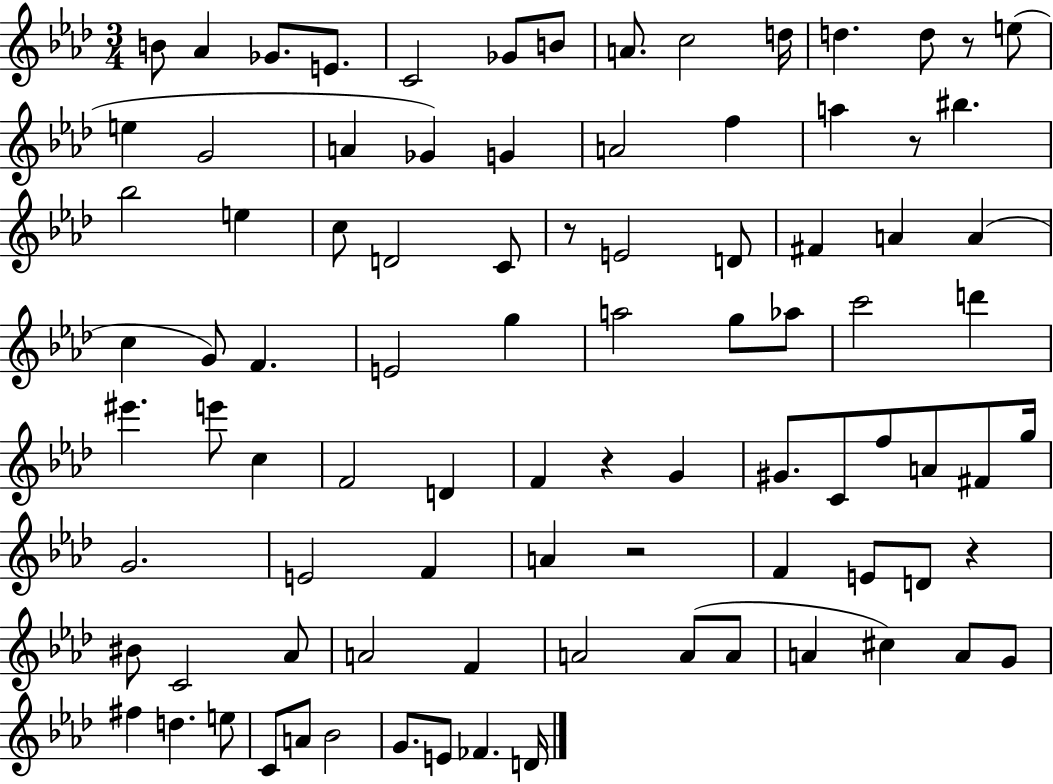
X:1
T:
M:3/4
L:1/8
K:Ab
=B A2 _G3/2 =E3/2 | C4 _G =B | =A3/2 c4 =d/2 | =d3 =d z (=e |
=e2 G4 | =A2 _G2) =G2 | =A4 f2 | =a2 z ^b3 |
b4 =e2 | c =D4 C | z =E4 =D | ^F2 =A2 (=A2 |
c2 G) F3 | =E4 g2 | =a4 g _a | c'4 =d'2 |
^e'3 =e' c2 | F4 =D2 | F2 z2 G2 | ^G3/2 C f =A ^F =g/2 |
G6 | =E4 F2 | =A2 z4 | F2 =E =D z2 |
^B C4 A | =A4 F2 | =A4 (=A =A | =A2 ^c2) =A G |
^f2 =d3 =e | C =A B4 | G3/2 =E _F3 =D/2 |]